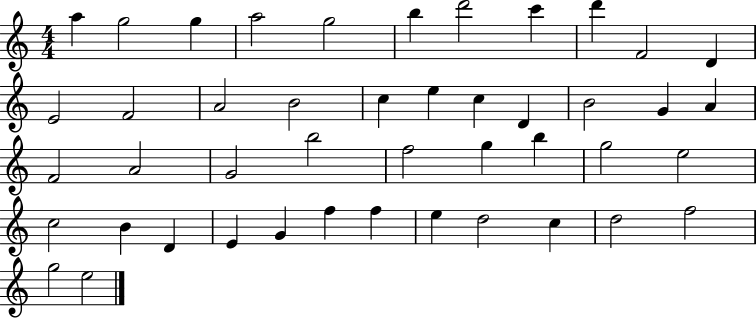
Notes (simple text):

A5/q G5/h G5/q A5/h G5/h B5/q D6/h C6/q D6/q F4/h D4/q E4/h F4/h A4/h B4/h C5/q E5/q C5/q D4/q B4/h G4/q A4/q F4/h A4/h G4/h B5/h F5/h G5/q B5/q G5/h E5/h C5/h B4/q D4/q E4/q G4/q F5/q F5/q E5/q D5/h C5/q D5/h F5/h G5/h E5/h